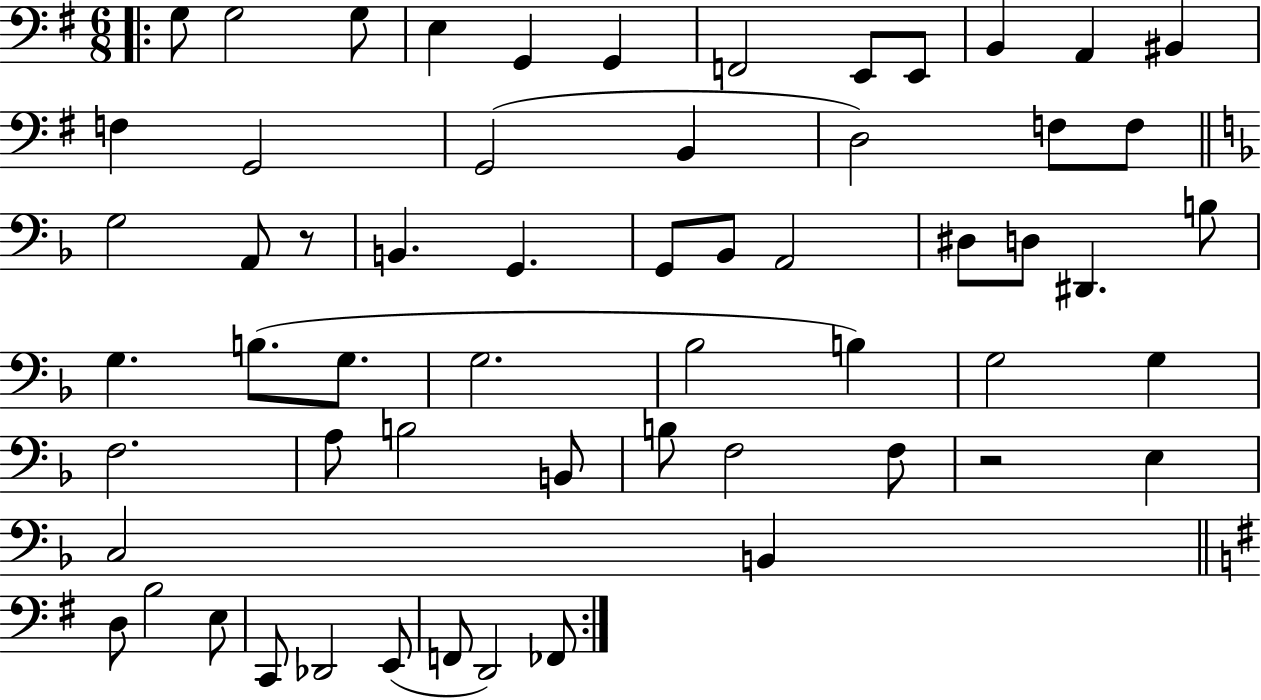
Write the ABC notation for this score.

X:1
T:
M:6/8
L:1/8
K:G clef=bass
|: G, G,4 G, | E,2 G,,2 G,,2 | =F,,4 E,, E,, | B,,2 A,,2 ^B,,2 |
=F,2 G,,4 | (G,,4 B,,2 | D,4) =F, =F, ||
K:F clef=bass
G,4 A,, z | =B,,3 G,,3 | G,, B,, A,,4 | ^D, =D, ^D,,3 =B, |
G,3 (=B,3/2 G,3/2 | G,6 | B,4 =B,2) | G,4 G,2 |
F,6 | A, =B,4 =B,, | =B, F,4 F, | z4 E,2 |
C,4 =B,,2 ||
K:G clef=bass
D, B,4 E, | C,, _D,,4 (E,, | =F,, D,,4) _F,, :|